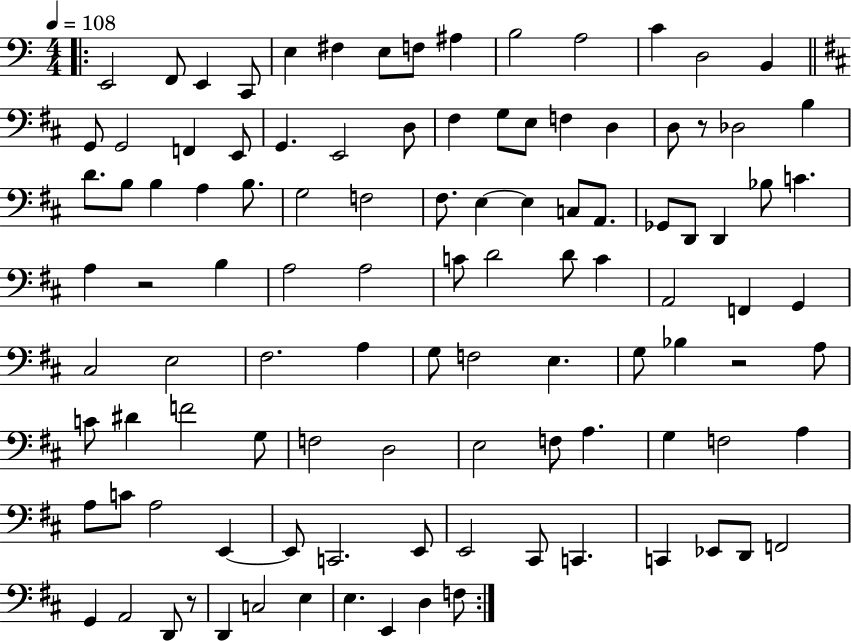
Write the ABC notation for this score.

X:1
T:
M:4/4
L:1/8
Q:1/4=108
K:C clef=bass
|: E,,4 F,, E,,2 C,, | E,2 ^F,2 E, =F, ^A,2 | B,4 A,4 | C2 D,4 B,,2 ||
K:D clef=bass
G,, G,,4 =F,,2 E,, | G,,3 E,,4 D, | F,2 G, E, =F,2 D,2 | D, z _D,4 B,2 |
D3/2 B, B,2 A,2 B,3/2 | G,4 =F,4 | F,3/2 E,2- E,2 =C, A,,3/2 | _G,, D,, D,,2 _B, =C3 |
A,2 z4 B,2 | A,4 A,4 | =C D4 D =C2 | A,,4 =F,,2 G,,2 |
C,4 E,4 | F,6 A,2 | G, =F,4 E,3 | G, _B,2 z4 A, |
=C ^D2 =F4 G, | =F,4 D,4 | E,4 =F, A,3 | G,2 =F,4 A,2 |
A, =C A,4 E,,2- | E,, =C,,6 E,, | E,,4 C,, =C,,3 | =C,,2 _E,, D,, =F,,4 |
G,,2 A,,4 D,, z | D,,2 =C,4 E,2 | E,3 E,,2 D,2 =F, :|